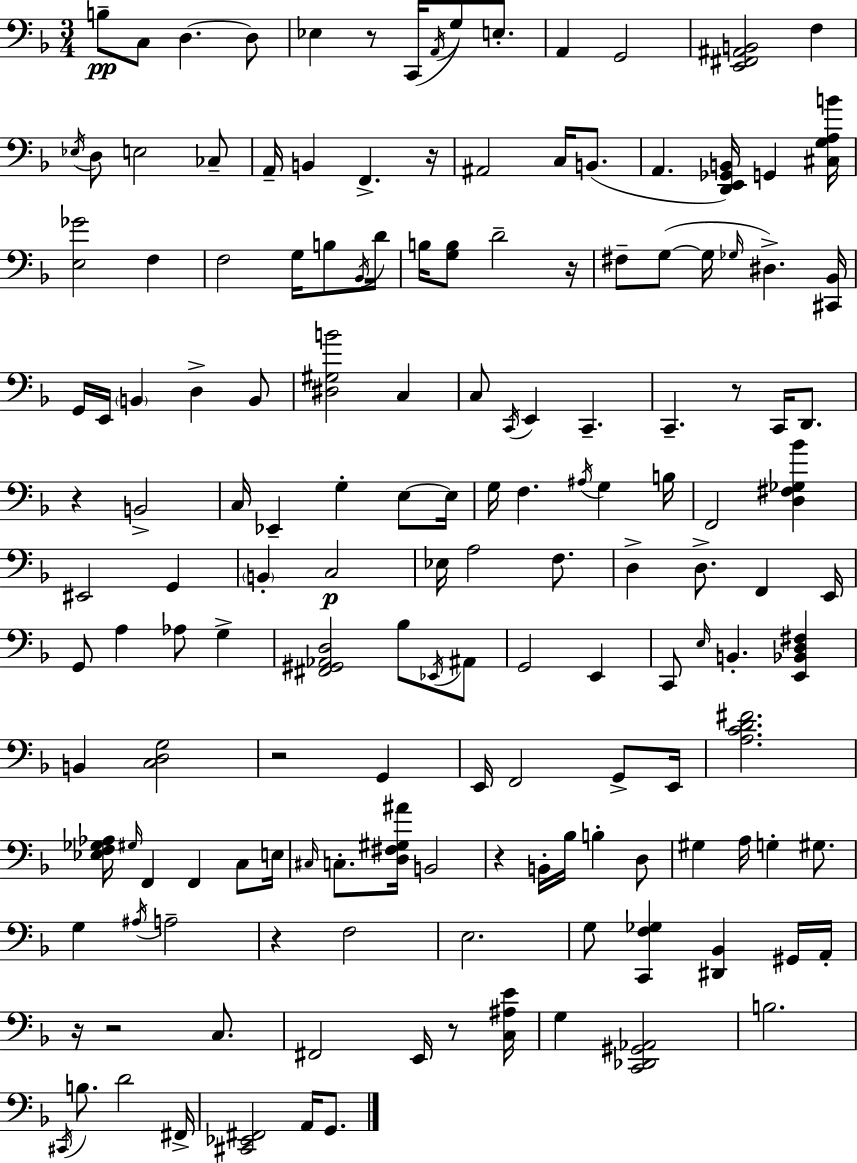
X:1
T:
M:3/4
L:1/8
K:F clef=bass
!pp!!tenuto!=B, C, D,3- D, | _E,2 z (C,,/2 {/A,,/2} G,) .=E,3/2 | A,,2 G,,4 | [E,,^F,,^A,,=B,,]4 =F,2 |
{/_E,/2} D, =E,4 !tenuto!_C, | !tenuto!A,,/2 =B,,2 !accent!F,,3 z/2 | ^A,,4 C,/2 (=B,,3/2 | A,,3 [D,,E,,_G,,=B,,]/2) =G,,2 [^C,=G,A,=B]/2 |
[E,_G]4 F,2 | F,4 G,/2 =B, {/_B,,/2} D/2 | =B,/2 [G,=B,] !tenuto!D4 z/2 | !tenuto!^F, (G,- G,/2 {_G,/2} !accent!^D,3) [^C,,B,,]/2 |
G,,/2 E,,/2 =B,,2 !accent!D,2 =B,, | [^D,^G,=B]4 C,2 | C, {/C,,/2} E,,2 !tenuto!C,,3 | !tenuto!C,,3 z C,,/2 D,,3/2 |
z2 !accent!=B,,4 | C,/2 !tenuto!_E,,2 .G,2 =E,- =E,/2 | G,/2 F,3 {/^A,/2} G,2 =B,/2 | F,,4 [D,^F,_G,B]2 |
^E,,4 G,,2 | .=B,,2 !p!C,4 | _E,/2 A,4 F,3/2 | !accent!D,2 !accent!D,3/2 F,,2 E,,/2 |
G,, A,2 _A, !accent!G,2 | [^F,,^G,,_A,,D,]4 B, {/_E,,/2} ^A,, | G,,4 E,,2 | C,, {E,/2} .=B,,3 [E,,_B,,D,^F,]2 |
=B,,2 [C,D,G,]4 | z4 G,,2 | E,,/2 F,,4 !accent!G,, E,,/2 | [A,CD^F]6 |
[_E,F,_G,_A,]/2 {^G,/2} F,,2 F,,2 C, =E,/2 | {^C,/2} .=C,3/2 [D,^F,^G,^A]/2 =B,,4 | z2 .=B,,/2 _B,/2 .=B,2 D, | ^G,2 A,/2 .=G,2 ^G,3/2 |
G,2 {/^A,/2} !tenuto!=A,4 | z2 F,4 | E,6 | G, [C,,F,_G,]2 [^D,,B,,]2 ^G,,/2 .A,,/2 |
z/2 z4 C,3/2 | ^F,,4 E,,/2 z [C,^A,E]/2 | G,2 [C,,_D,,^G,,_A,,]4 | =B,6 |
{/^C,,/2} =B,3/2 D4 !accent!^F,,/2 | [^C,,_E,,^F,,]4 A,,/2 G,,3/2 |]